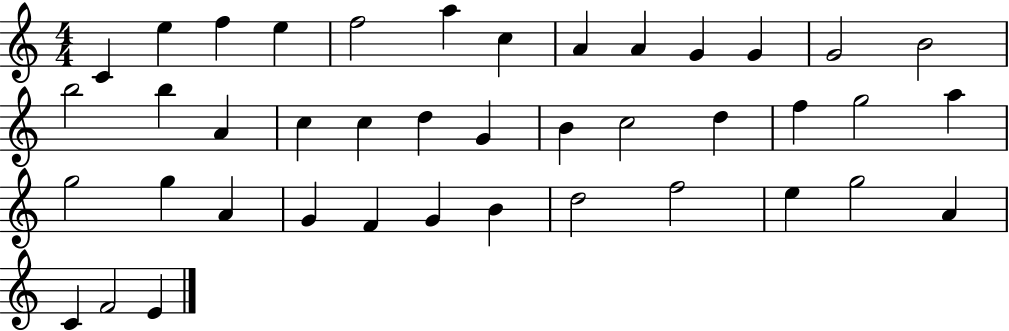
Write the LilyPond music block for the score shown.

{
  \clef treble
  \numericTimeSignature
  \time 4/4
  \key c \major
  c'4 e''4 f''4 e''4 | f''2 a''4 c''4 | a'4 a'4 g'4 g'4 | g'2 b'2 | \break b''2 b''4 a'4 | c''4 c''4 d''4 g'4 | b'4 c''2 d''4 | f''4 g''2 a''4 | \break g''2 g''4 a'4 | g'4 f'4 g'4 b'4 | d''2 f''2 | e''4 g''2 a'4 | \break c'4 f'2 e'4 | \bar "|."
}